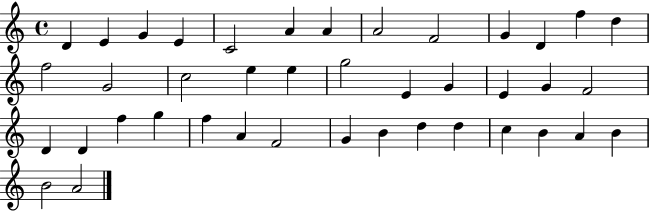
D4/q E4/q G4/q E4/q C4/h A4/q A4/q A4/h F4/h G4/q D4/q F5/q D5/q F5/h G4/h C5/h E5/q E5/q G5/h E4/q G4/q E4/q G4/q F4/h D4/q D4/q F5/q G5/q F5/q A4/q F4/h G4/q B4/q D5/q D5/q C5/q B4/q A4/q B4/q B4/h A4/h